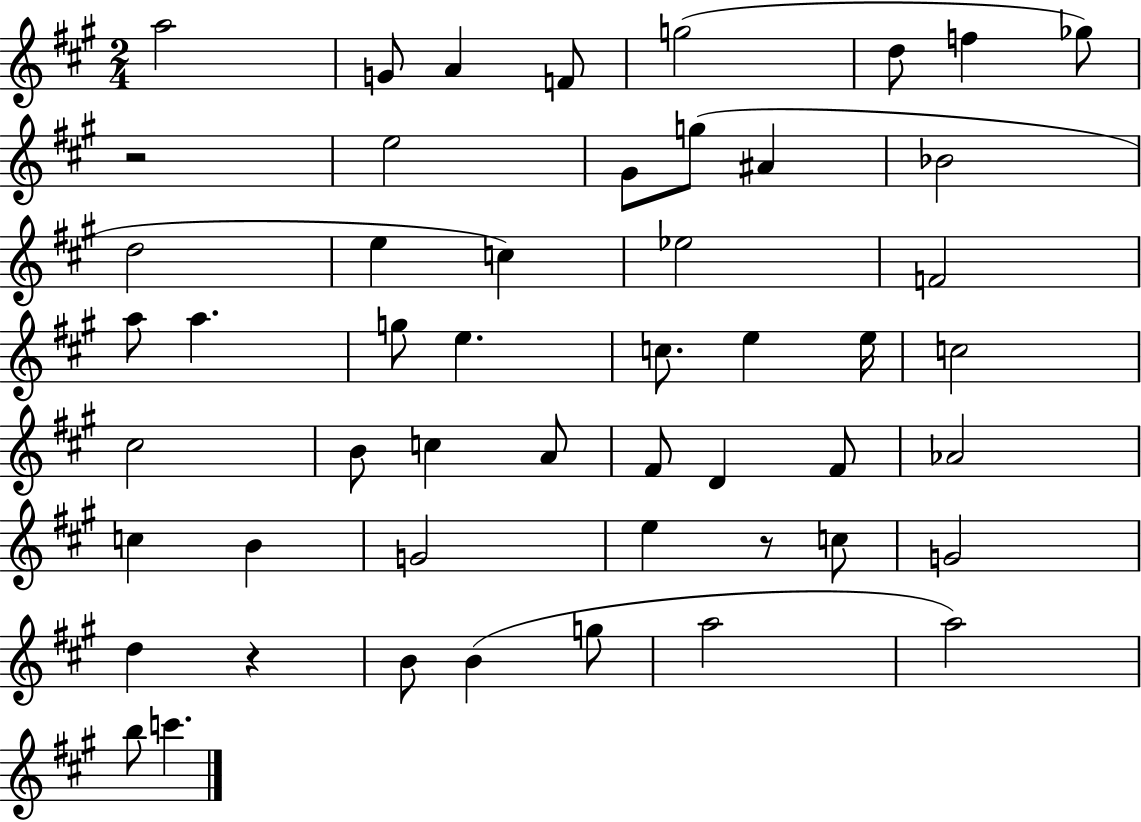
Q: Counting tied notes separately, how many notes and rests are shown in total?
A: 51